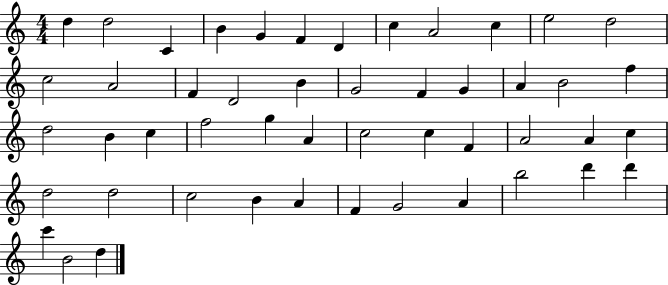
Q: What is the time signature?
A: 4/4